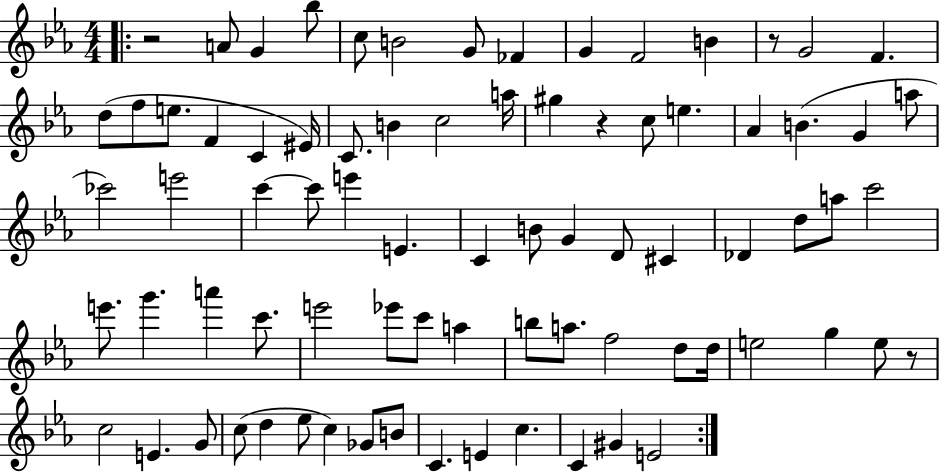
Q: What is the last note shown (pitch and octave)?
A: E4